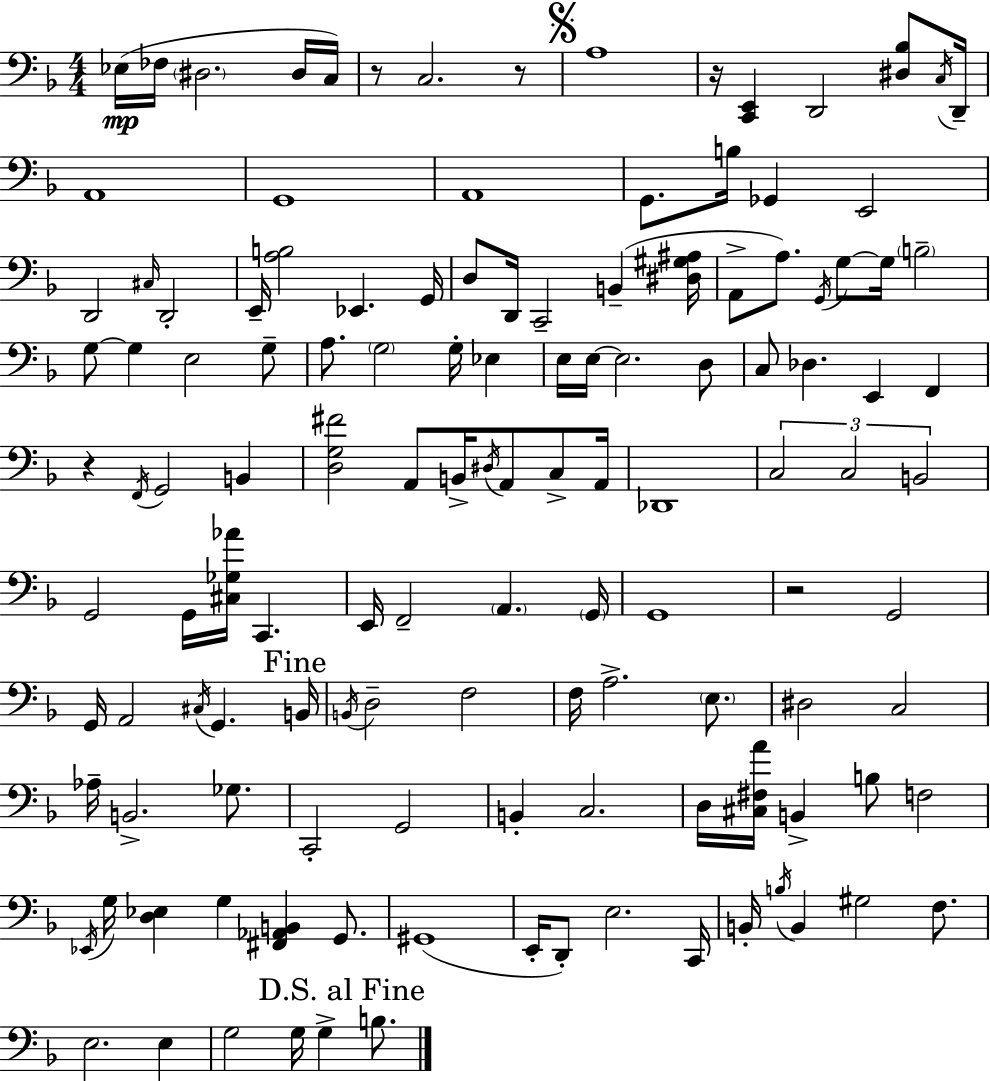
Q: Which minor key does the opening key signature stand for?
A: D minor